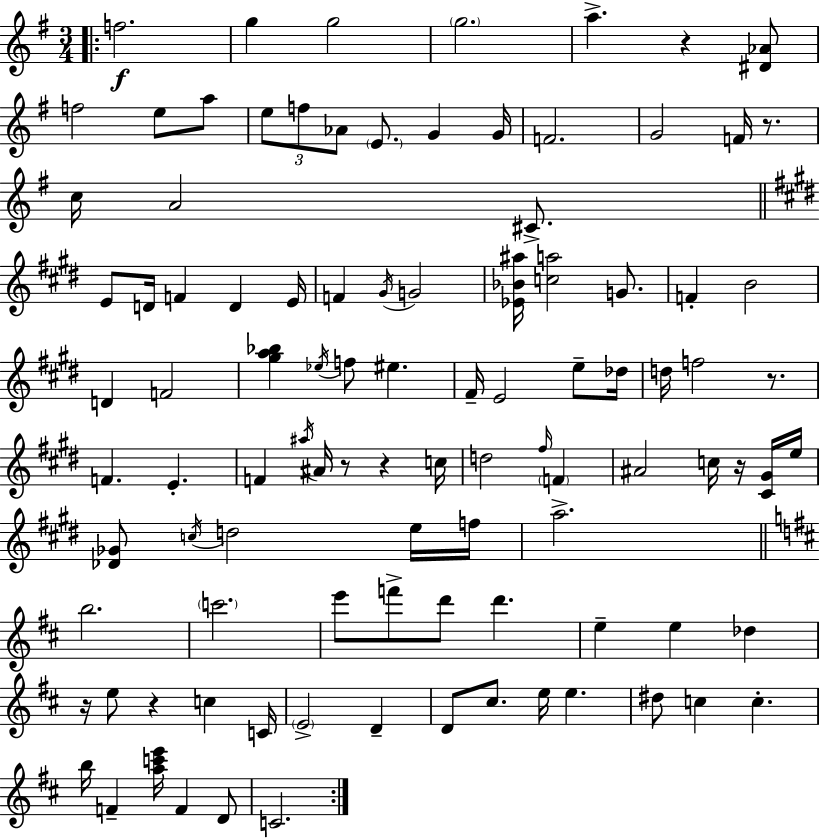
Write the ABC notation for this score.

X:1
T:
M:3/4
L:1/8
K:Em
|: !f!=f6 | g2 g4 | g6 | !accent!a3 z2 [^D_A] |
=f4 e a | (3e =f _A E3/2 G2 G/2 | =F6 | G4 =F/2 z3/2 |
c/2 A4 !accent!^C3/2 ||
K:E
E =D/2 =F2 =D2 E/2 | =F2 {/G/2} =G4 | [_E_B^a]/2 [=c=a]4 =G3/2 | .=F2 B4 |
=D2 =F4 | [ga_b]2 {/_e/2} =f ^e3 | !tenuto!F/2 E4 !tenuto!e _d/2 | =d/2 =f4 z3/2 |
=F3 .E3 | =F2 {/^a/2} ^A/2 z z2 =c/2 | =d4 {f/2} =F2 | ^A4 =c/2 z/2 [^CG]/2 e/2 |
[_D_G] {/=c/2} =d4 e/2 =f/2 | !accent!a6 ||
K:D
b6 | =c'6 | e' !accent!=f' d' d'3 | !tenuto!e2 e2 _d2 |
z/2 e z2 =c2 =C/2 | !accent!E4 !tenuto!D2 | D c3/2 e/2 e3 | ^d =c2 .=c3 |
b/2 !tenuto!=F2 [a=c'e']/2 =F2 D | =C6 :|